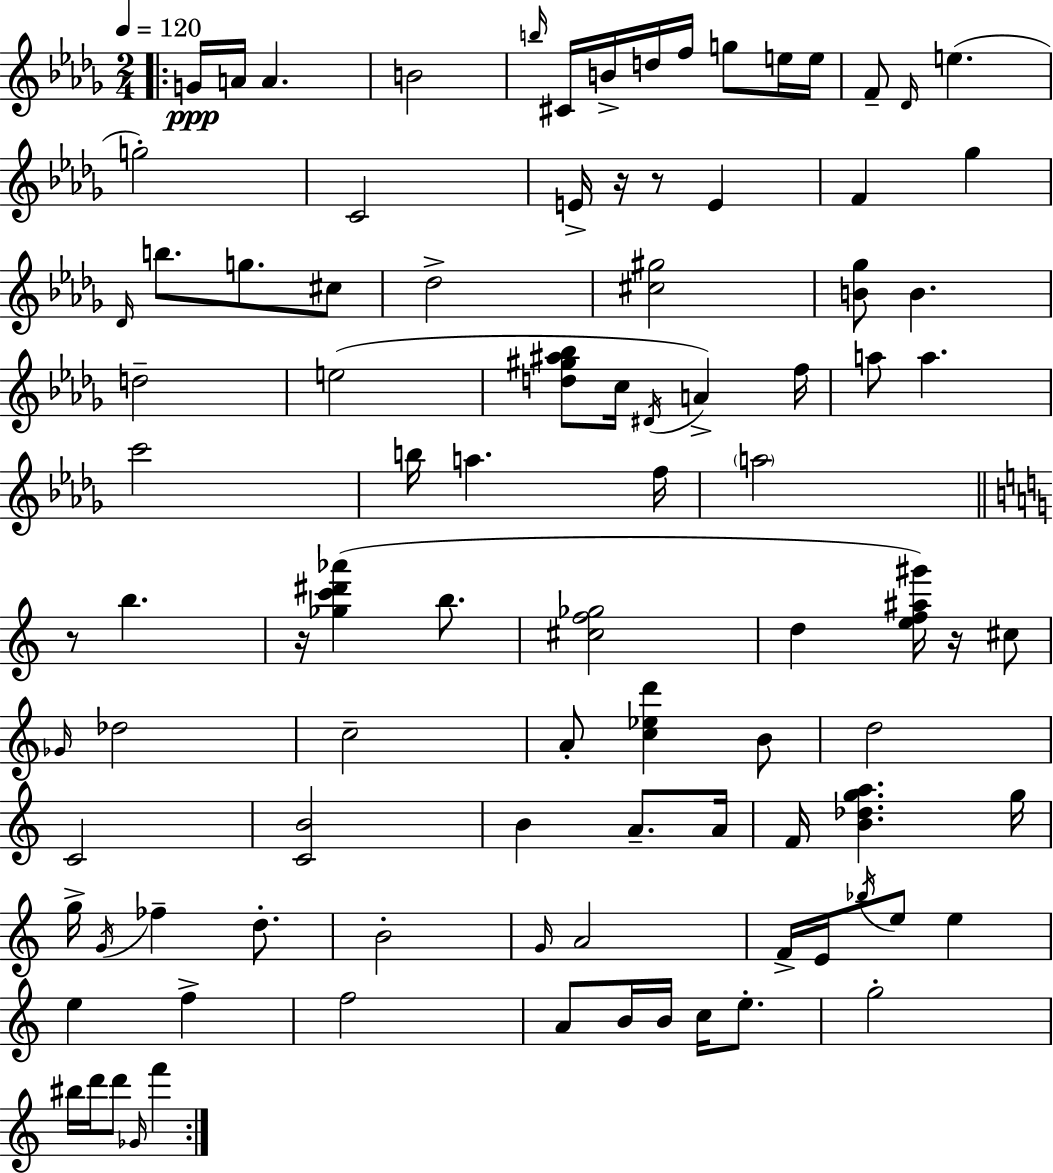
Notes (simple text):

G4/s A4/s A4/q. B4/h {B5/s} C#4/s B4/s D5/s F5/s G5/e E5/s E5/s F4/e {Db4/s} E5/q. G5/h C4/h E4/s R/s R/e E4/q F4/q Gb5/q {Db4/s} B5/e. G5/e. C#5/e Db5/h [C#5,G#5]/h [B4,Gb5]/e B4/q. D5/h E5/h [D5,G#5,A#5,Bb5]/e C5/s {D#4/s} A4/q F5/s A5/e A5/q. C6/h B5/s A5/q. F5/s A5/h R/e B5/q. R/s [Gb5,C6,D#6,Ab6]/q B5/e. [C#5,F5,Gb5]/h D5/q [E5,F5,A#5,G#6]/s R/s C#5/e {Gb4/s} Db5/h C5/h A4/e [C5,Eb5,D6]/q B4/e D5/h C4/h [C4,B4]/h B4/q A4/e. A4/s F4/s [B4,Db5,G5,A5]/q. G5/s G5/s {G4/s} Fb5/q D5/e. B4/h {G4/s} A4/h F4/s E4/s {Bb5/s} E5/e E5/q E5/q F5/q F5/h A4/e B4/s B4/s C5/s E5/e. G5/h B#5/s D6/s D6/e {Gb4/s} F6/q